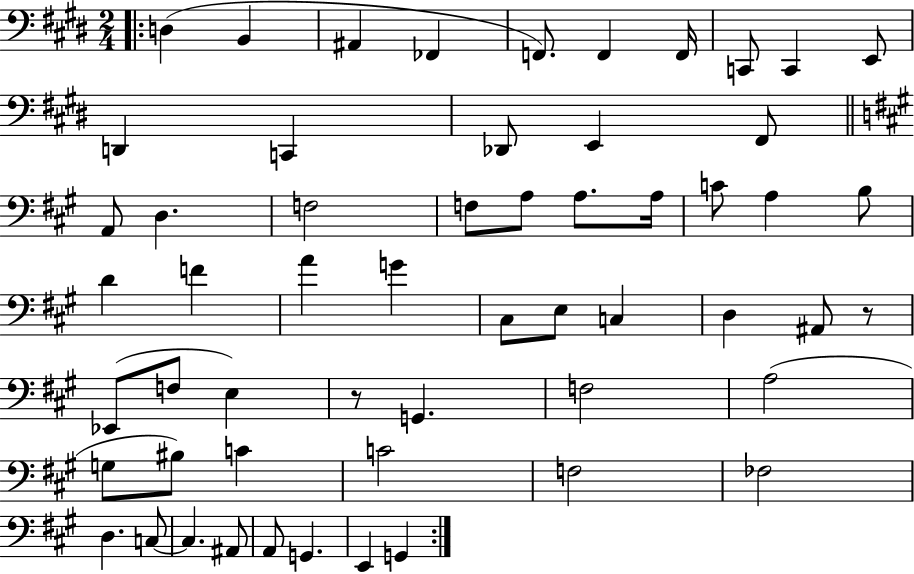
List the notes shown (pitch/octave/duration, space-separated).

D3/q B2/q A#2/q Fb2/q F2/e. F2/q F2/s C2/e C2/q E2/e D2/q C2/q Db2/e E2/q F#2/e A2/e D3/q. F3/h F3/e A3/e A3/e. A3/s C4/e A3/q B3/e D4/q F4/q A4/q G4/q C#3/e E3/e C3/q D3/q A#2/e R/e Eb2/e F3/e E3/q R/e G2/q. F3/h A3/h G3/e B#3/e C4/q C4/h F3/h Fb3/h D3/q. C3/e C3/q. A#2/e A2/e G2/q. E2/q G2/q